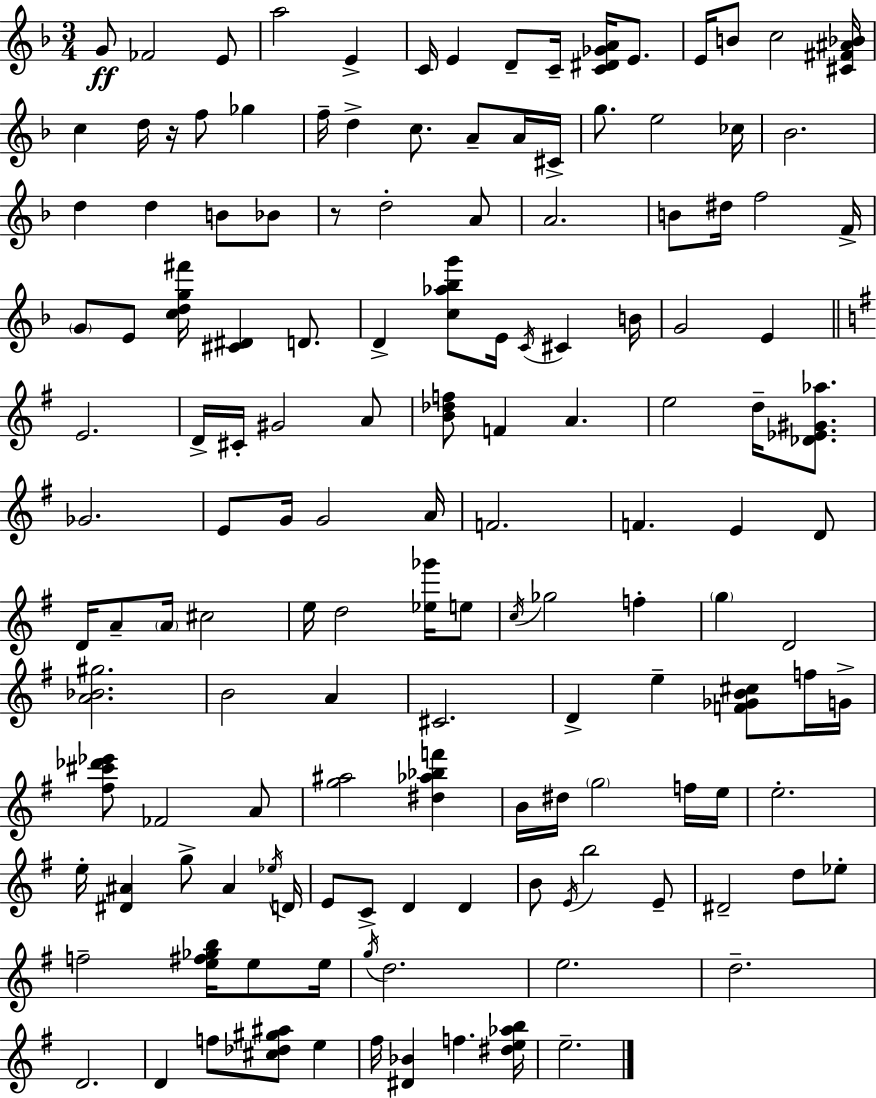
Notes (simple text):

G4/e Fb4/h E4/e A5/h E4/q C4/s E4/q D4/e C4/s [C4,D#4,Gb4,A4]/s E4/e. E4/s B4/e C5/h [C#4,F#4,A#4,Bb4]/s C5/q D5/s R/s F5/e Gb5/q F5/s D5/q C5/e. A4/e A4/s C#4/s G5/e. E5/h Cb5/s Bb4/h. D5/q D5/q B4/e Bb4/e R/e D5/h A4/e A4/h. B4/e D#5/s F5/h F4/s G4/e E4/e [C5,D5,G5,F#6]/s [C#4,D#4]/q D4/e. D4/q [C5,Ab5,Bb5,G6]/e E4/s {C4/s} C#4/q B4/s G4/h E4/q E4/h. D4/s C#4/s G#4/h A4/e [B4,Db5,F5]/e F4/q A4/q. E5/h D5/s [Db4,Eb4,G#4,Ab5]/e. Gb4/h. E4/e G4/s G4/h A4/s F4/h. F4/q. E4/q D4/e D4/s A4/e A4/s C#5/h E5/s D5/h [Eb5,Gb6]/s E5/e {C5/s} Gb5/h F5/q G5/q D4/h [A4,Bb4,G#5]/h. B4/h A4/q C#4/h. D4/q E5/q [F4,Gb4,B4,C#5]/e F5/s G4/s [F#5,C#6,Db6,Eb6]/e Fb4/h A4/e [G5,A#5]/h [D#5,Ab5,Bb5,F6]/q B4/s D#5/s G5/h F5/s E5/s E5/h. E5/s [D#4,A#4]/q G5/e A#4/q {Eb5/s} D4/s E4/e C4/e D4/q D4/q B4/e {E4/s} B5/h E4/e D#4/h D5/e Eb5/e F5/h [E5,F#5,Gb5,B5]/s E5/e E5/s {G5/s} D5/h. E5/h. D5/h. D4/h. D4/q F5/e [C#5,Db5,G#5,A#5]/e E5/q F#5/s [D#4,Bb4]/q F5/q. [D#5,E5,Ab5,B5]/s E5/h.